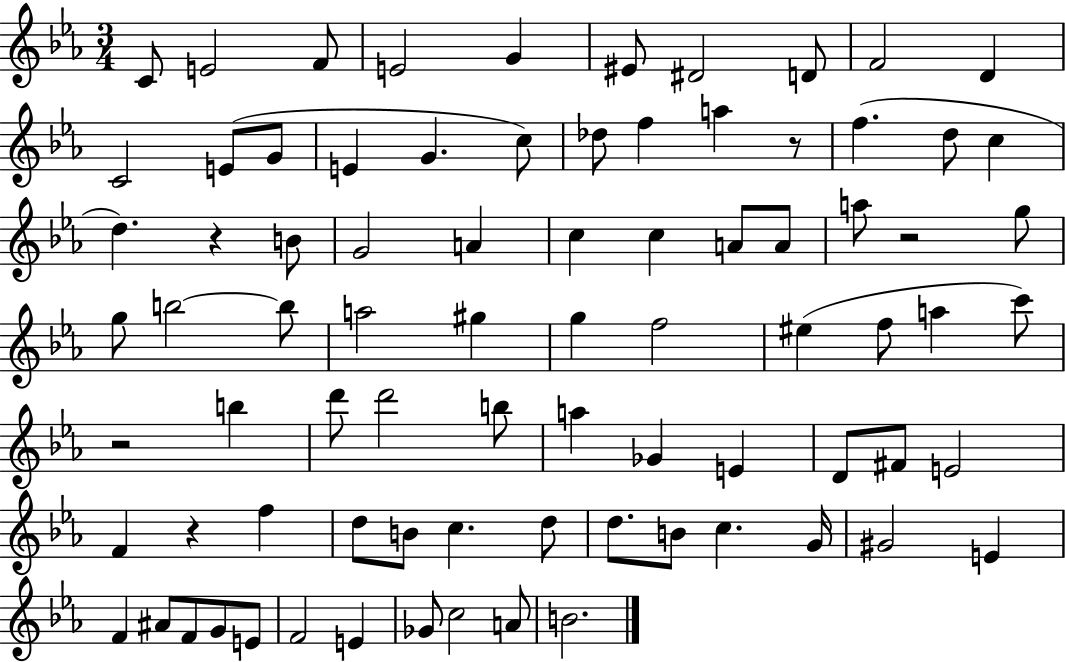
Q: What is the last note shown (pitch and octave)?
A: B4